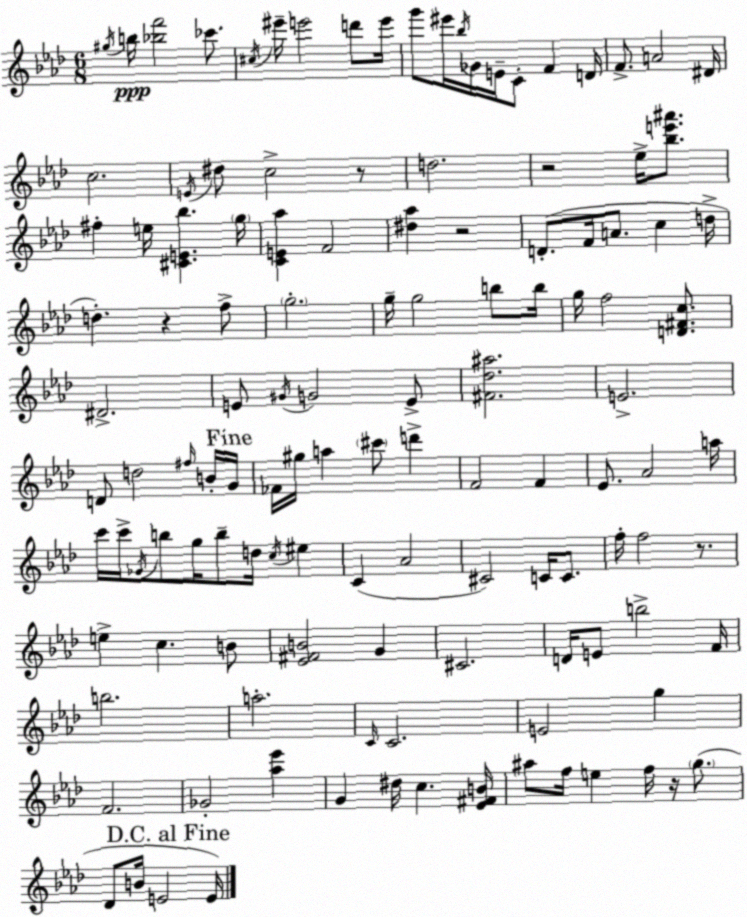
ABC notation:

X:1
T:
M:6/8
L:1/8
K:Fm
{/^g/2} !ppp!=b/2 [_bf']4 _c'3/2 | {/^c/2} !tenuto!^e'/2 =e'4 =d' =e'/2 | g' ^e'/2 {/b/2} _G/2 !tenuto!=E/2 .C F2 =D/2 | !accent!F3/2 =A4 ^D/2 |
c6 | {/=E/2} ^d !accent!c4 z | =d6 | z4 !accent!e/2 [b=e'^a']3/2 |
.^f2 =e/2 [^C=Eb]3 g/2 | [C=Ea]2 F4 | [^da]2 z4 | (.=D3/2 F/2 =A3/2 c2 !accent!=d/2 |
.=d3) z2 !accent!f | .g6 | !tenuto!g/2 g4 =b =b/2 | g/2 f4 [=D^Fc]3/2 |
!accent!^D6 | =E {/^G/2} =G4 !accent!=E | [^Fd^a]6 | !accent!=E6 |
=D =d4 {^f/2} .=B/2 G/2 "^Fine"| _F/2 ^g/2 =a2 ^c' !accent!=d'2 | F4 F2 | E3/2 A4 =a/2 |
c'/2 !accent!c'/2 {/_G/2} =b =g/2 !tenuto!=b =d/2 {/c/2} ^e2 | (C2 A4 | ^C4) =C/2 =C3/2 | .f/2 f4 z3/2 |
!accent!=e2 c3 =B | [E^F=B]4 G2 | ^C6 | =D/2 =E !accent!=b4 F/2 |
=b6 | .=a6 | {C/2} C6 | =E4 g2 |
F6 | ._G4 [ae']2 | G2 ^d/2 c3 [E^F=B]/2 | ^a f/2 =e2 f/2 z/2 (g3/2 |
D =B/2 =E4 =E/2) "^D.C. al Fine"|]